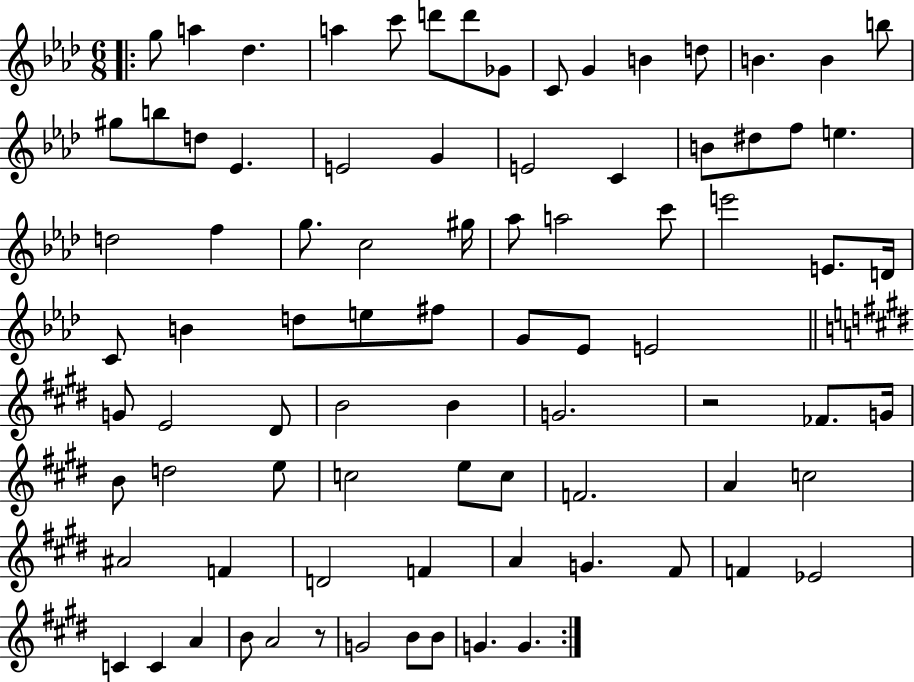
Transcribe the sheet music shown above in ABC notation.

X:1
T:
M:6/8
L:1/8
K:Ab
|: g =a2 d3 | =a2 c' =d' =d' _G | C G2 =B2 =d | =B3 =B2 =b |
^g =b =d E3 | =E4 G2 | =E4 C2 | =B ^d f =e3 |
=d4 f2 | g3/2 c4 ^g/2 | a =a4 c' | =e'4 =E3/2 =D/2 |
C =B2 =d =e ^f | G E =E4 ||
K:E
=G E4 D | B4 B2 | =G6 | z4 _F3/2 =G/2 |
B =d4 e | =c4 e =c | =F6 | A2 =c4 |
^A4 =F2 | =D4 =F2 | A2 =G3 F | =F2 _E4 |
=C2 =C2 A2 | B A4 z | =G4 B B | =G3 =G3 :|